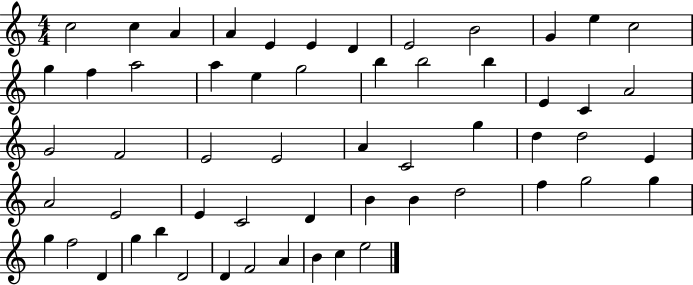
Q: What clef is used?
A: treble